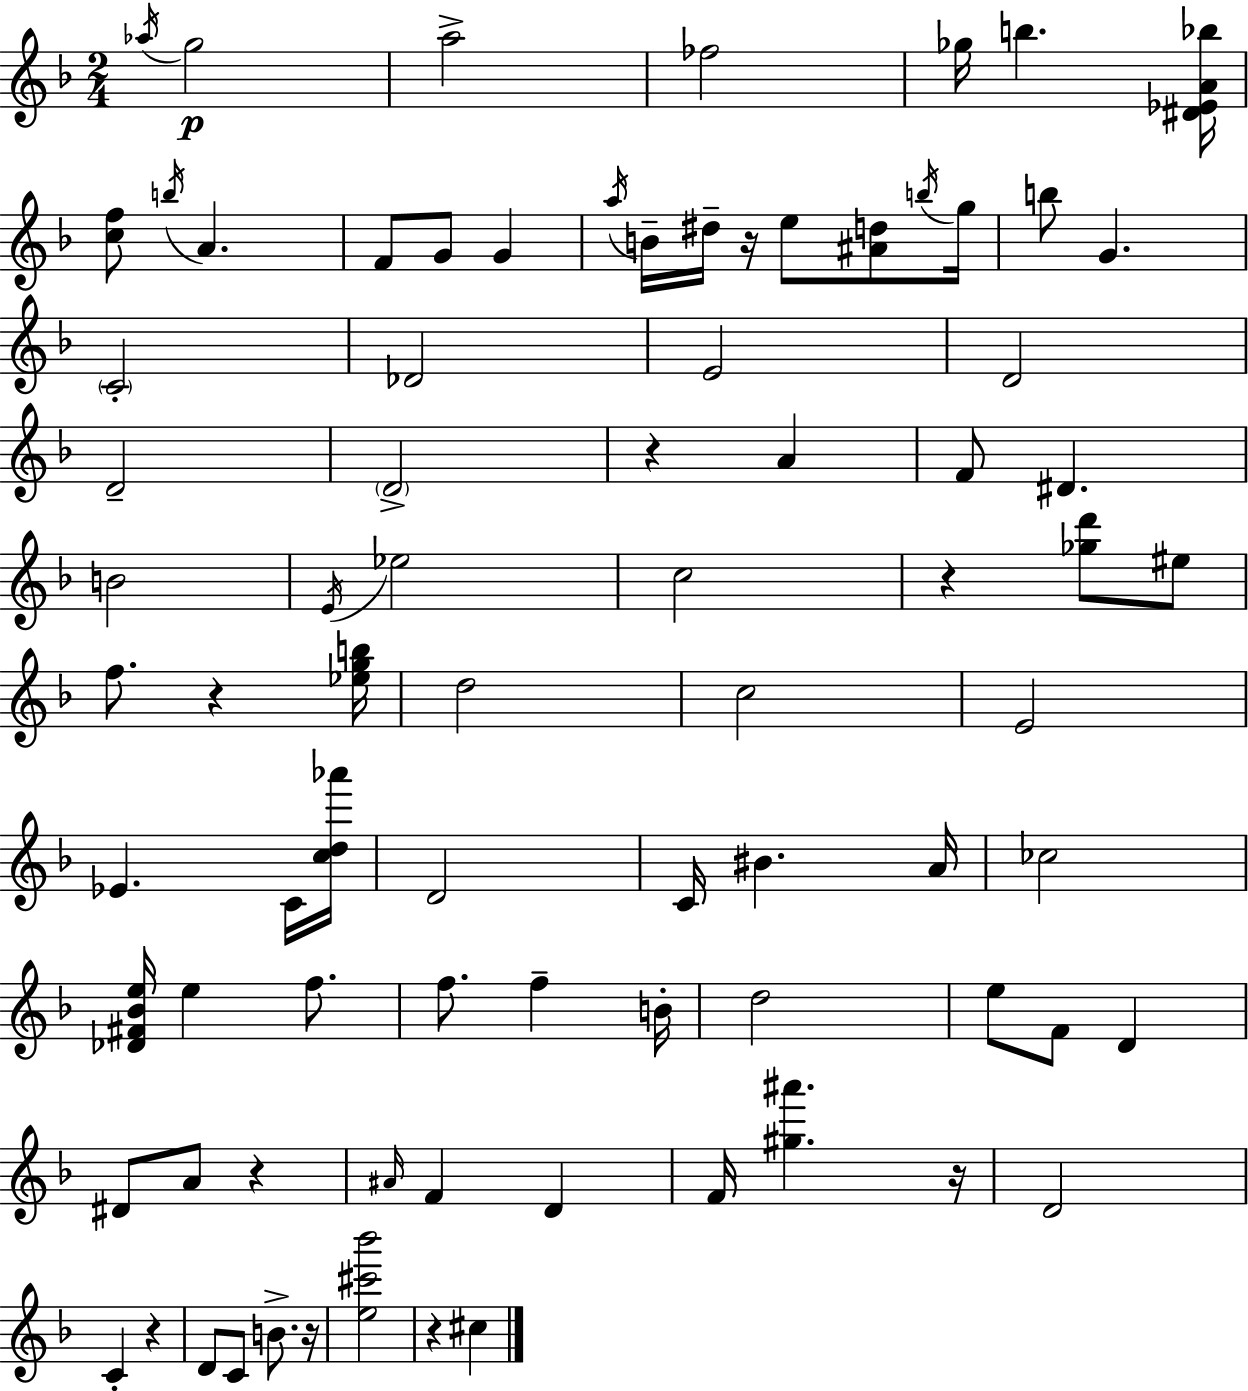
{Ab5/s} G5/h A5/h Fb5/h Gb5/s B5/q. [D#4,Eb4,A4,Bb5]/s [C5,F5]/e {B5/s} A4/q. F4/e G4/e G4/q {A5/s} B4/s D#5/s R/s E5/e [A#4,D5]/e {B5/s} G5/s B5/e G4/q. C4/h Db4/h E4/h D4/h D4/h D4/h R/q A4/q F4/e D#4/q. B4/h {E4/s} Eb5/h C5/h R/q [Gb5,D6]/e E#5/e F5/e. R/q [Eb5,G5,B5]/s D5/h C5/h E4/h Eb4/q. C4/s [C5,D5,Ab6]/s D4/h C4/s B#4/q. A4/s Cb5/h [Db4,F#4,Bb4,E5]/s E5/q F5/e. F5/e. F5/q B4/s D5/h E5/e F4/e D4/q D#4/e A4/e R/q {A#4/s} F4/q D4/q F4/s [G#5,A#6]/q. R/s D4/h C4/q R/q D4/e C4/e B4/e. R/s [E5,C#6,Bb6]/h R/q C#5/q